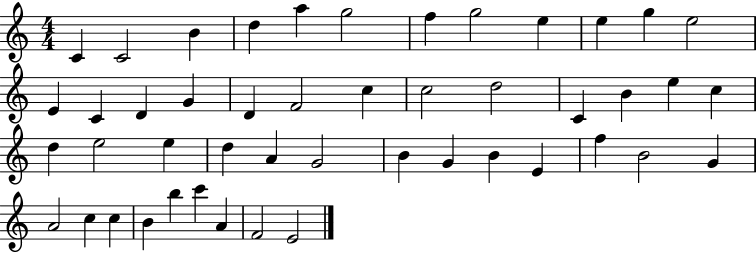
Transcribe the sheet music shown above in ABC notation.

X:1
T:
M:4/4
L:1/8
K:C
C2 C4 B2 | d2 a2 g4 | f2 g4 e2 | e2 g2 e4 |
E2 C2 D2 G2 | D2 F4 c2 | c4 d4 | C2 B2 e2 c2 |
d2 e4 e2 | d2 A2 G4 | B2 G2 B2 E2 | f2 B4 G2 |
A4 c2 c2 | B2 b2 c'2 A2 | F4 E4 |]